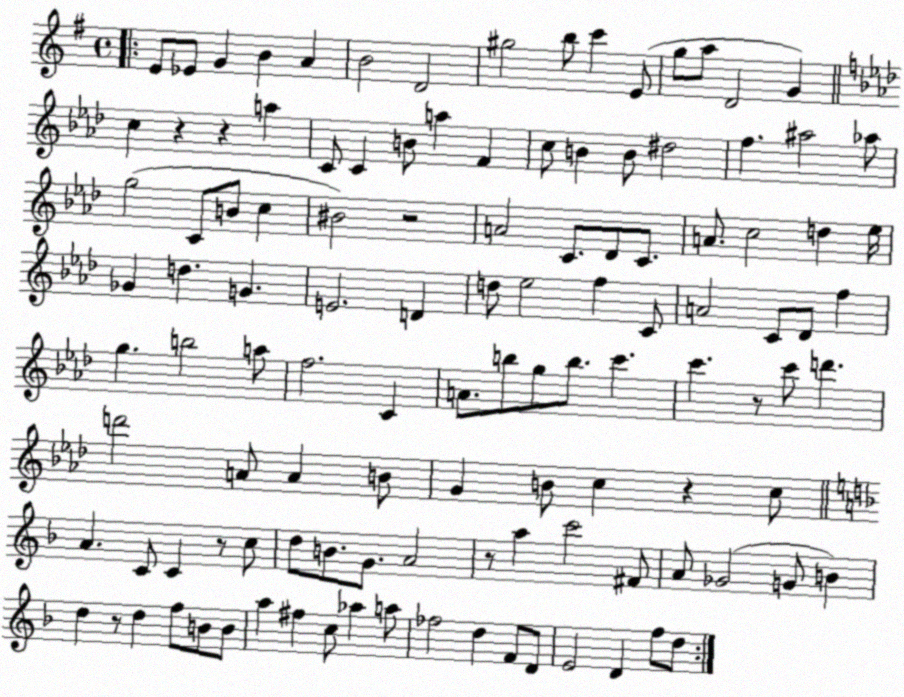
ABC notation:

X:1
T:
M:C
L:1/8
K:G
|: E _E G2 B2 A2 | B4 D4 | ^g4 b c'2 (E | g a D4 G2) ||
K:Ab
c2 z2 z2 =a2 | C C2 =B =a2 F2 | c =B2 =B ^d4 | f3 ^a4 _a |
(g4 C =B c2 | ^B4) z4 | =A4 C3/2 D C3/2 | =A3/2 c4 =d2 e/2 |
_G2 =d3 =G3 | =E6 =D2 | =d e4 f2 C | =A4 C D f2 |
g3 =b4 =a | f6 C2 | =A3/2 =b g =b3/2 c'3 | c'3 z c' =d'3 |
=d'4 =A =A2 =B | G2 =B c2 z2 c ||
K:F
A3 C C2 z c | d =B3/2 G3/2 A4 | z a2 c'4 ^F | A (_G4 =G =B2) |
d2 z d2 f =B =B | a2 ^f2 c _a2 =a | _f4 d2 =F D | E4 D2 f d :|